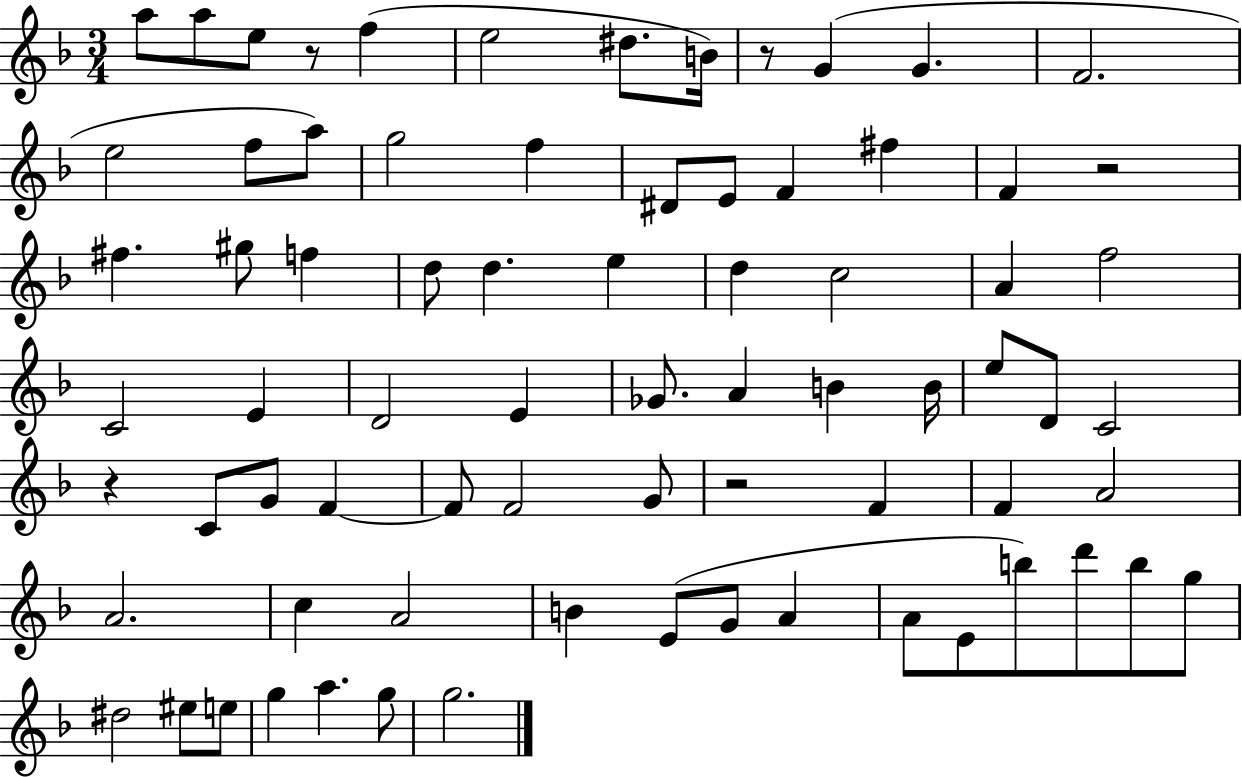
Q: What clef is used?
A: treble